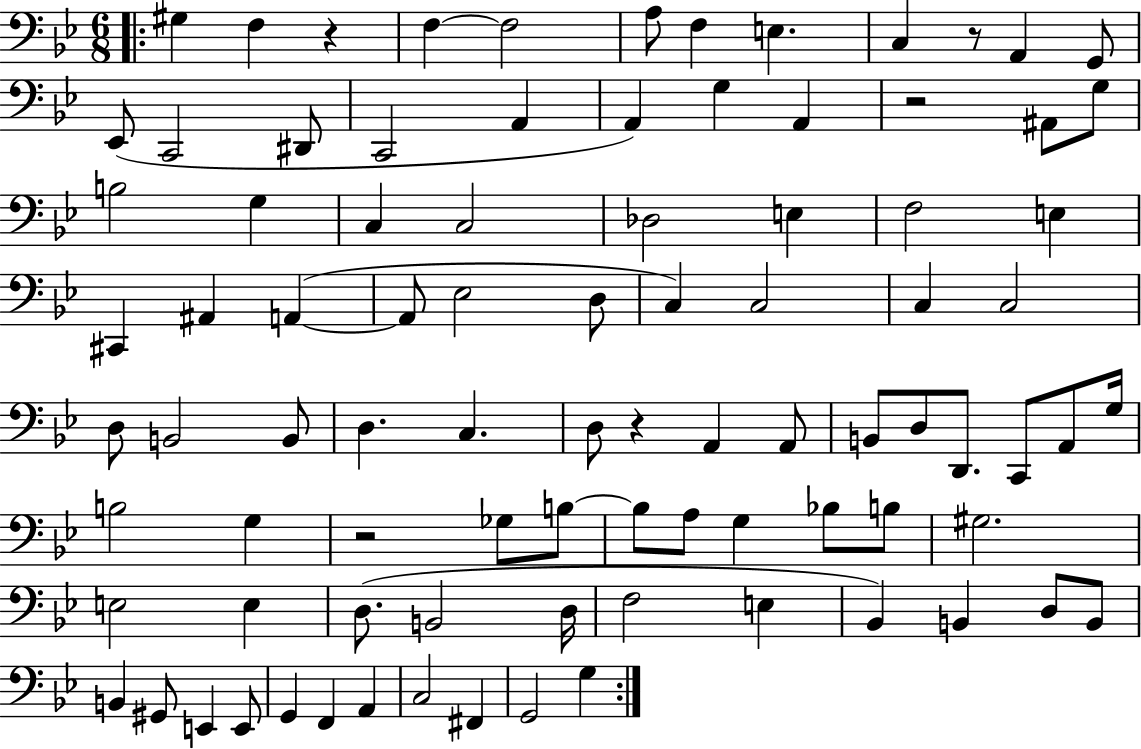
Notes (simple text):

G#3/q F3/q R/q F3/q F3/h A3/e F3/q E3/q. C3/q R/e A2/q G2/e Eb2/e C2/h D#2/e C2/h A2/q A2/q G3/q A2/q R/h A#2/e G3/e B3/h G3/q C3/q C3/h Db3/h E3/q F3/h E3/q C#2/q A#2/q A2/q A2/e Eb3/h D3/e C3/q C3/h C3/q C3/h D3/e B2/h B2/e D3/q. C3/q. D3/e R/q A2/q A2/e B2/e D3/e D2/e. C2/e A2/e G3/s B3/h G3/q R/h Gb3/e B3/e B3/e A3/e G3/q Bb3/e B3/e G#3/h. E3/h E3/q D3/e. B2/h D3/s F3/h E3/q Bb2/q B2/q D3/e B2/e B2/q G#2/e E2/q E2/e G2/q F2/q A2/q C3/h F#2/q G2/h G3/q